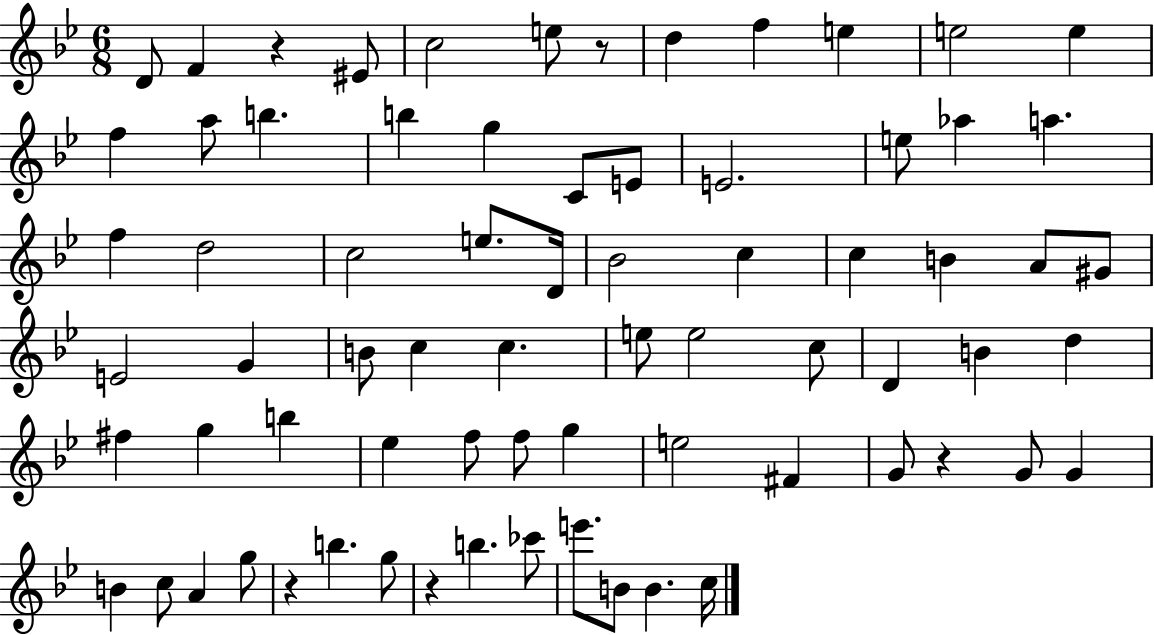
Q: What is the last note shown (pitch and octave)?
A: C5